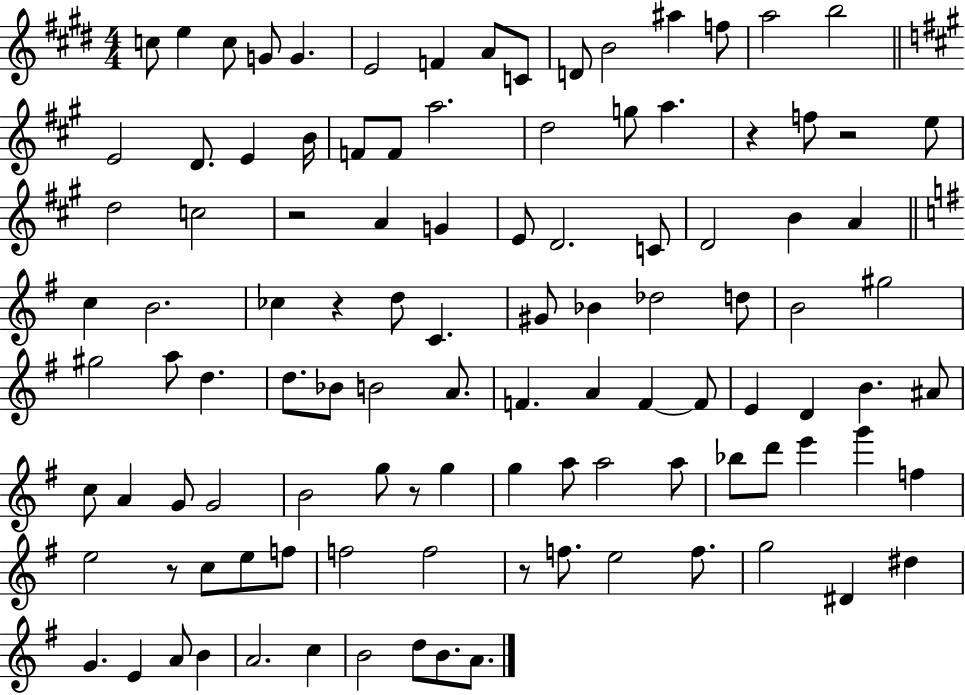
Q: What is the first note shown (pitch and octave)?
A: C5